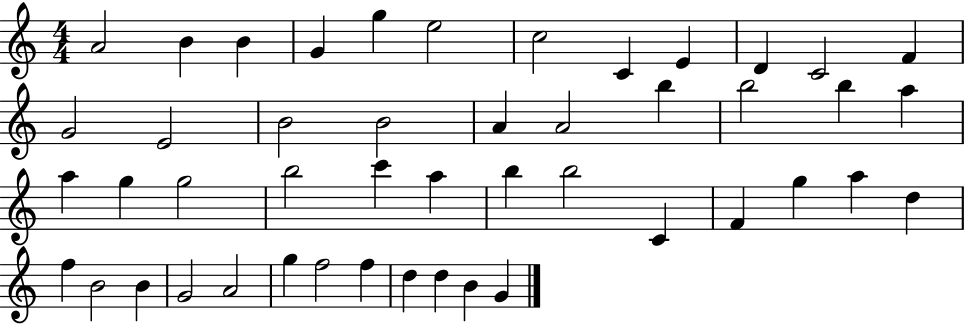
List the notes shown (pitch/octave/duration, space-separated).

A4/h B4/q B4/q G4/q G5/q E5/h C5/h C4/q E4/q D4/q C4/h F4/q G4/h E4/h B4/h B4/h A4/q A4/h B5/q B5/h B5/q A5/q A5/q G5/q G5/h B5/h C6/q A5/q B5/q B5/h C4/q F4/q G5/q A5/q D5/q F5/q B4/h B4/q G4/h A4/h G5/q F5/h F5/q D5/q D5/q B4/q G4/q